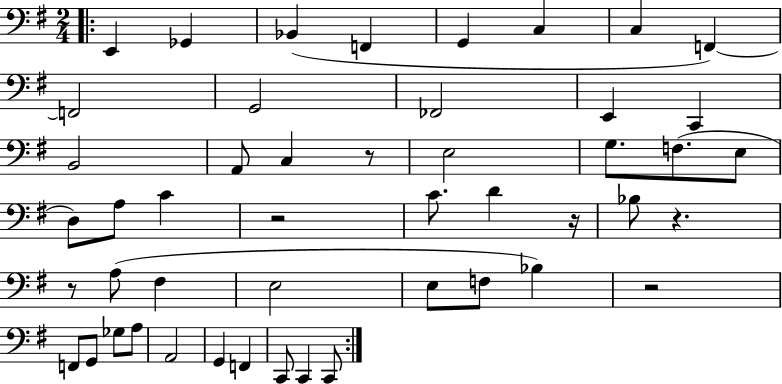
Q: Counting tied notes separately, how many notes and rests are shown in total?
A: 48